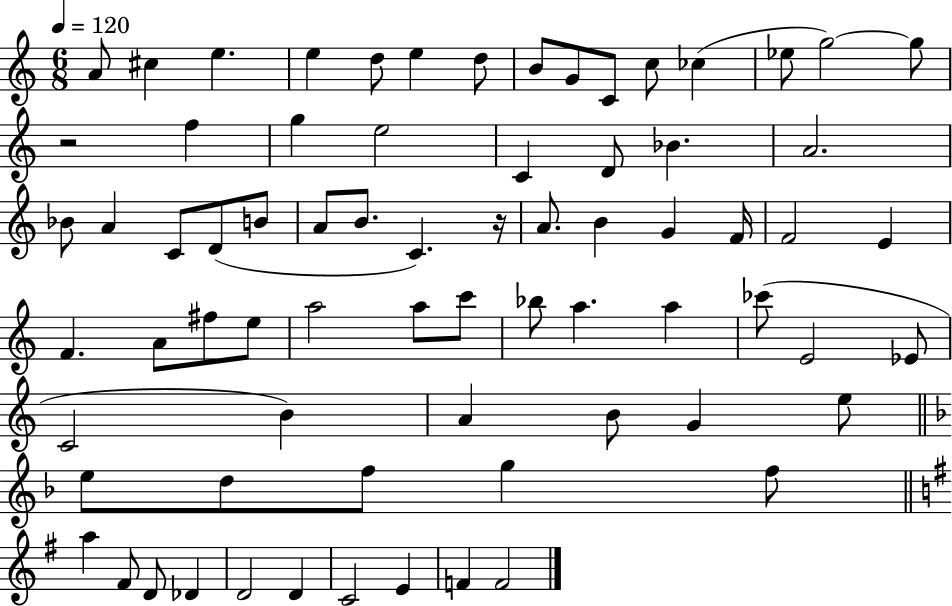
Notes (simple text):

A4/e C#5/q E5/q. E5/q D5/e E5/q D5/e B4/e G4/e C4/e C5/e Cb5/q Eb5/e G5/h G5/e R/h F5/q G5/q E5/h C4/q D4/e Bb4/q. A4/h. Bb4/e A4/q C4/e D4/e B4/e A4/e B4/e. C4/q. R/s A4/e. B4/q G4/q F4/s F4/h E4/q F4/q. A4/e F#5/e E5/e A5/h A5/e C6/e Bb5/e A5/q. A5/q Cb6/e E4/h Eb4/e C4/h B4/q A4/q B4/e G4/q E5/e E5/e D5/e F5/e G5/q F5/e A5/q F#4/e D4/e Db4/q D4/h D4/q C4/h E4/q F4/q F4/h